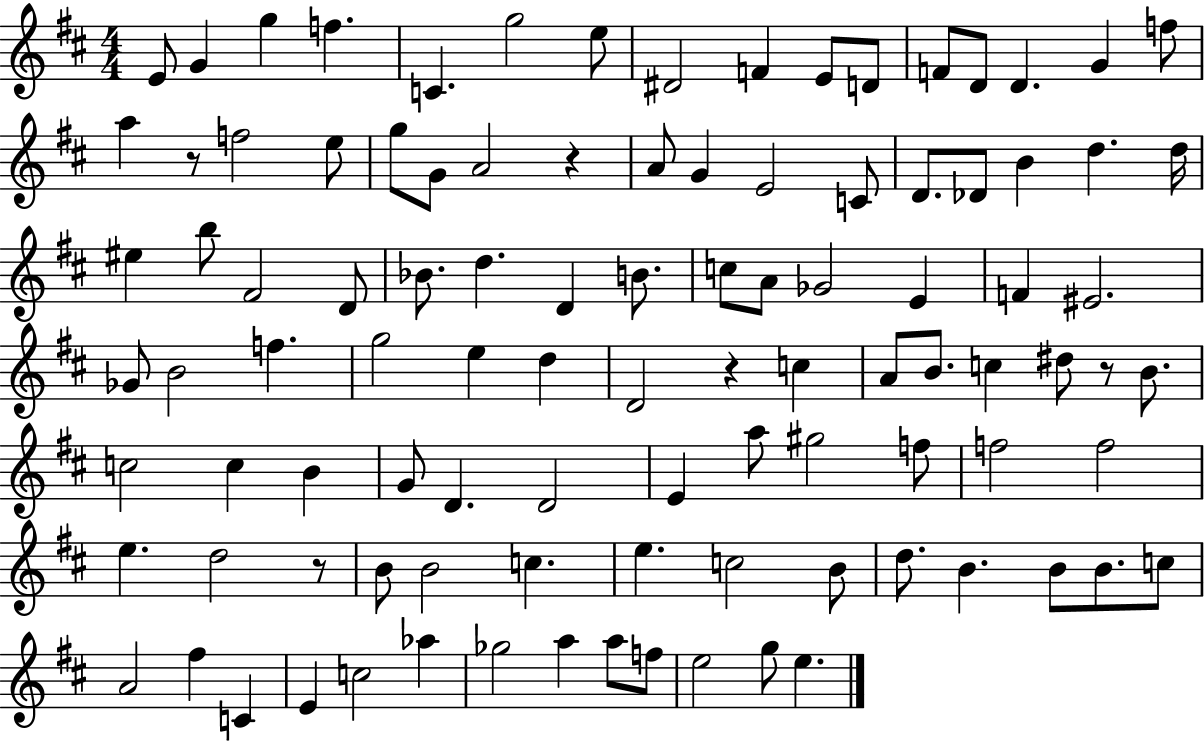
E4/e G4/q G5/q F5/q. C4/q. G5/h E5/e D#4/h F4/q E4/e D4/e F4/e D4/e D4/q. G4/q F5/e A5/q R/e F5/h E5/e G5/e G4/e A4/h R/q A4/e G4/q E4/h C4/e D4/e. Db4/e B4/q D5/q. D5/s E#5/q B5/e F#4/h D4/e Bb4/e. D5/q. D4/q B4/e. C5/e A4/e Gb4/h E4/q F4/q E#4/h. Gb4/e B4/h F5/q. G5/h E5/q D5/q D4/h R/q C5/q A4/e B4/e. C5/q D#5/e R/e B4/e. C5/h C5/q B4/q G4/e D4/q. D4/h E4/q A5/e G#5/h F5/e F5/h F5/h E5/q. D5/h R/e B4/e B4/h C5/q. E5/q. C5/h B4/e D5/e. B4/q. B4/e B4/e. C5/e A4/h F#5/q C4/q E4/q C5/h Ab5/q Gb5/h A5/q A5/e F5/e E5/h G5/e E5/q.